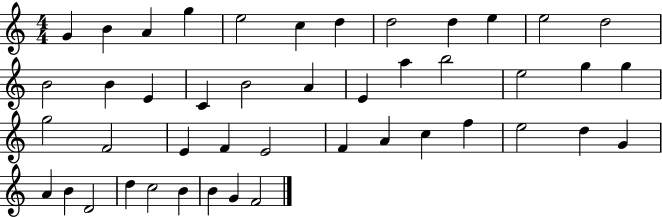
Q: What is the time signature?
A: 4/4